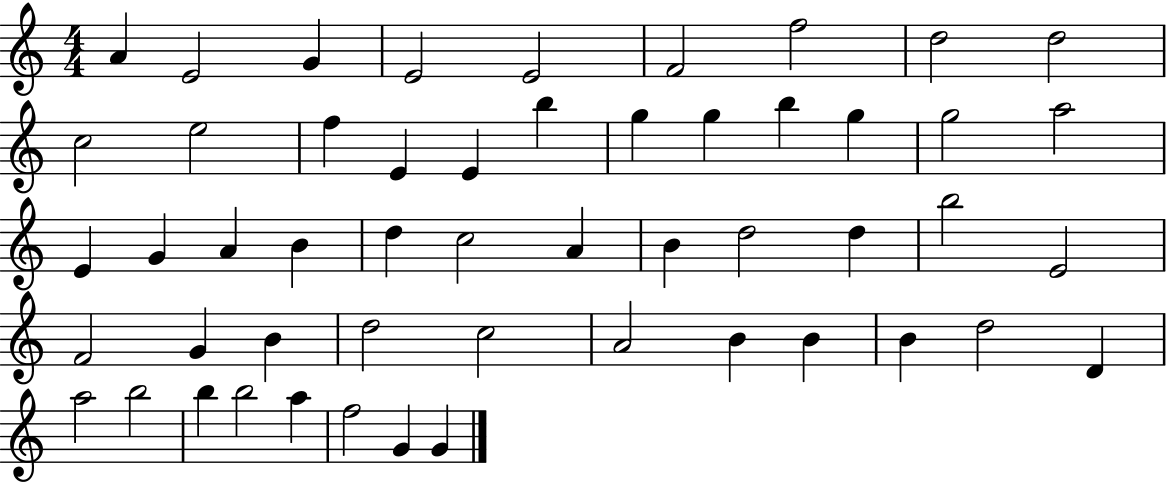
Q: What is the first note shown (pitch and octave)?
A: A4